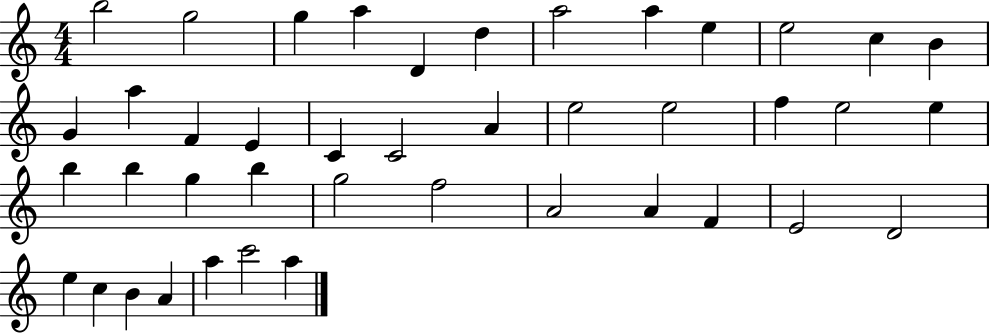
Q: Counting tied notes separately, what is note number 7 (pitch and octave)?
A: A5